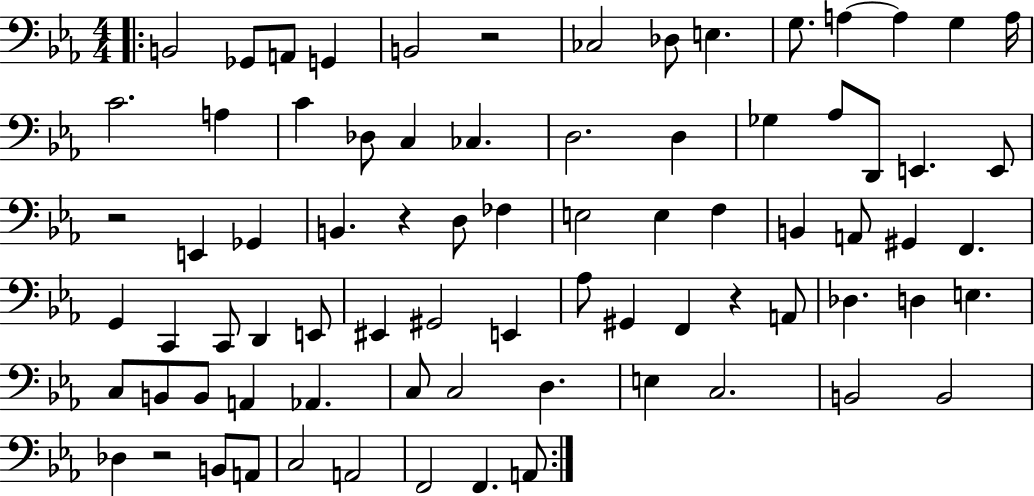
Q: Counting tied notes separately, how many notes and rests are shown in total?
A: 78